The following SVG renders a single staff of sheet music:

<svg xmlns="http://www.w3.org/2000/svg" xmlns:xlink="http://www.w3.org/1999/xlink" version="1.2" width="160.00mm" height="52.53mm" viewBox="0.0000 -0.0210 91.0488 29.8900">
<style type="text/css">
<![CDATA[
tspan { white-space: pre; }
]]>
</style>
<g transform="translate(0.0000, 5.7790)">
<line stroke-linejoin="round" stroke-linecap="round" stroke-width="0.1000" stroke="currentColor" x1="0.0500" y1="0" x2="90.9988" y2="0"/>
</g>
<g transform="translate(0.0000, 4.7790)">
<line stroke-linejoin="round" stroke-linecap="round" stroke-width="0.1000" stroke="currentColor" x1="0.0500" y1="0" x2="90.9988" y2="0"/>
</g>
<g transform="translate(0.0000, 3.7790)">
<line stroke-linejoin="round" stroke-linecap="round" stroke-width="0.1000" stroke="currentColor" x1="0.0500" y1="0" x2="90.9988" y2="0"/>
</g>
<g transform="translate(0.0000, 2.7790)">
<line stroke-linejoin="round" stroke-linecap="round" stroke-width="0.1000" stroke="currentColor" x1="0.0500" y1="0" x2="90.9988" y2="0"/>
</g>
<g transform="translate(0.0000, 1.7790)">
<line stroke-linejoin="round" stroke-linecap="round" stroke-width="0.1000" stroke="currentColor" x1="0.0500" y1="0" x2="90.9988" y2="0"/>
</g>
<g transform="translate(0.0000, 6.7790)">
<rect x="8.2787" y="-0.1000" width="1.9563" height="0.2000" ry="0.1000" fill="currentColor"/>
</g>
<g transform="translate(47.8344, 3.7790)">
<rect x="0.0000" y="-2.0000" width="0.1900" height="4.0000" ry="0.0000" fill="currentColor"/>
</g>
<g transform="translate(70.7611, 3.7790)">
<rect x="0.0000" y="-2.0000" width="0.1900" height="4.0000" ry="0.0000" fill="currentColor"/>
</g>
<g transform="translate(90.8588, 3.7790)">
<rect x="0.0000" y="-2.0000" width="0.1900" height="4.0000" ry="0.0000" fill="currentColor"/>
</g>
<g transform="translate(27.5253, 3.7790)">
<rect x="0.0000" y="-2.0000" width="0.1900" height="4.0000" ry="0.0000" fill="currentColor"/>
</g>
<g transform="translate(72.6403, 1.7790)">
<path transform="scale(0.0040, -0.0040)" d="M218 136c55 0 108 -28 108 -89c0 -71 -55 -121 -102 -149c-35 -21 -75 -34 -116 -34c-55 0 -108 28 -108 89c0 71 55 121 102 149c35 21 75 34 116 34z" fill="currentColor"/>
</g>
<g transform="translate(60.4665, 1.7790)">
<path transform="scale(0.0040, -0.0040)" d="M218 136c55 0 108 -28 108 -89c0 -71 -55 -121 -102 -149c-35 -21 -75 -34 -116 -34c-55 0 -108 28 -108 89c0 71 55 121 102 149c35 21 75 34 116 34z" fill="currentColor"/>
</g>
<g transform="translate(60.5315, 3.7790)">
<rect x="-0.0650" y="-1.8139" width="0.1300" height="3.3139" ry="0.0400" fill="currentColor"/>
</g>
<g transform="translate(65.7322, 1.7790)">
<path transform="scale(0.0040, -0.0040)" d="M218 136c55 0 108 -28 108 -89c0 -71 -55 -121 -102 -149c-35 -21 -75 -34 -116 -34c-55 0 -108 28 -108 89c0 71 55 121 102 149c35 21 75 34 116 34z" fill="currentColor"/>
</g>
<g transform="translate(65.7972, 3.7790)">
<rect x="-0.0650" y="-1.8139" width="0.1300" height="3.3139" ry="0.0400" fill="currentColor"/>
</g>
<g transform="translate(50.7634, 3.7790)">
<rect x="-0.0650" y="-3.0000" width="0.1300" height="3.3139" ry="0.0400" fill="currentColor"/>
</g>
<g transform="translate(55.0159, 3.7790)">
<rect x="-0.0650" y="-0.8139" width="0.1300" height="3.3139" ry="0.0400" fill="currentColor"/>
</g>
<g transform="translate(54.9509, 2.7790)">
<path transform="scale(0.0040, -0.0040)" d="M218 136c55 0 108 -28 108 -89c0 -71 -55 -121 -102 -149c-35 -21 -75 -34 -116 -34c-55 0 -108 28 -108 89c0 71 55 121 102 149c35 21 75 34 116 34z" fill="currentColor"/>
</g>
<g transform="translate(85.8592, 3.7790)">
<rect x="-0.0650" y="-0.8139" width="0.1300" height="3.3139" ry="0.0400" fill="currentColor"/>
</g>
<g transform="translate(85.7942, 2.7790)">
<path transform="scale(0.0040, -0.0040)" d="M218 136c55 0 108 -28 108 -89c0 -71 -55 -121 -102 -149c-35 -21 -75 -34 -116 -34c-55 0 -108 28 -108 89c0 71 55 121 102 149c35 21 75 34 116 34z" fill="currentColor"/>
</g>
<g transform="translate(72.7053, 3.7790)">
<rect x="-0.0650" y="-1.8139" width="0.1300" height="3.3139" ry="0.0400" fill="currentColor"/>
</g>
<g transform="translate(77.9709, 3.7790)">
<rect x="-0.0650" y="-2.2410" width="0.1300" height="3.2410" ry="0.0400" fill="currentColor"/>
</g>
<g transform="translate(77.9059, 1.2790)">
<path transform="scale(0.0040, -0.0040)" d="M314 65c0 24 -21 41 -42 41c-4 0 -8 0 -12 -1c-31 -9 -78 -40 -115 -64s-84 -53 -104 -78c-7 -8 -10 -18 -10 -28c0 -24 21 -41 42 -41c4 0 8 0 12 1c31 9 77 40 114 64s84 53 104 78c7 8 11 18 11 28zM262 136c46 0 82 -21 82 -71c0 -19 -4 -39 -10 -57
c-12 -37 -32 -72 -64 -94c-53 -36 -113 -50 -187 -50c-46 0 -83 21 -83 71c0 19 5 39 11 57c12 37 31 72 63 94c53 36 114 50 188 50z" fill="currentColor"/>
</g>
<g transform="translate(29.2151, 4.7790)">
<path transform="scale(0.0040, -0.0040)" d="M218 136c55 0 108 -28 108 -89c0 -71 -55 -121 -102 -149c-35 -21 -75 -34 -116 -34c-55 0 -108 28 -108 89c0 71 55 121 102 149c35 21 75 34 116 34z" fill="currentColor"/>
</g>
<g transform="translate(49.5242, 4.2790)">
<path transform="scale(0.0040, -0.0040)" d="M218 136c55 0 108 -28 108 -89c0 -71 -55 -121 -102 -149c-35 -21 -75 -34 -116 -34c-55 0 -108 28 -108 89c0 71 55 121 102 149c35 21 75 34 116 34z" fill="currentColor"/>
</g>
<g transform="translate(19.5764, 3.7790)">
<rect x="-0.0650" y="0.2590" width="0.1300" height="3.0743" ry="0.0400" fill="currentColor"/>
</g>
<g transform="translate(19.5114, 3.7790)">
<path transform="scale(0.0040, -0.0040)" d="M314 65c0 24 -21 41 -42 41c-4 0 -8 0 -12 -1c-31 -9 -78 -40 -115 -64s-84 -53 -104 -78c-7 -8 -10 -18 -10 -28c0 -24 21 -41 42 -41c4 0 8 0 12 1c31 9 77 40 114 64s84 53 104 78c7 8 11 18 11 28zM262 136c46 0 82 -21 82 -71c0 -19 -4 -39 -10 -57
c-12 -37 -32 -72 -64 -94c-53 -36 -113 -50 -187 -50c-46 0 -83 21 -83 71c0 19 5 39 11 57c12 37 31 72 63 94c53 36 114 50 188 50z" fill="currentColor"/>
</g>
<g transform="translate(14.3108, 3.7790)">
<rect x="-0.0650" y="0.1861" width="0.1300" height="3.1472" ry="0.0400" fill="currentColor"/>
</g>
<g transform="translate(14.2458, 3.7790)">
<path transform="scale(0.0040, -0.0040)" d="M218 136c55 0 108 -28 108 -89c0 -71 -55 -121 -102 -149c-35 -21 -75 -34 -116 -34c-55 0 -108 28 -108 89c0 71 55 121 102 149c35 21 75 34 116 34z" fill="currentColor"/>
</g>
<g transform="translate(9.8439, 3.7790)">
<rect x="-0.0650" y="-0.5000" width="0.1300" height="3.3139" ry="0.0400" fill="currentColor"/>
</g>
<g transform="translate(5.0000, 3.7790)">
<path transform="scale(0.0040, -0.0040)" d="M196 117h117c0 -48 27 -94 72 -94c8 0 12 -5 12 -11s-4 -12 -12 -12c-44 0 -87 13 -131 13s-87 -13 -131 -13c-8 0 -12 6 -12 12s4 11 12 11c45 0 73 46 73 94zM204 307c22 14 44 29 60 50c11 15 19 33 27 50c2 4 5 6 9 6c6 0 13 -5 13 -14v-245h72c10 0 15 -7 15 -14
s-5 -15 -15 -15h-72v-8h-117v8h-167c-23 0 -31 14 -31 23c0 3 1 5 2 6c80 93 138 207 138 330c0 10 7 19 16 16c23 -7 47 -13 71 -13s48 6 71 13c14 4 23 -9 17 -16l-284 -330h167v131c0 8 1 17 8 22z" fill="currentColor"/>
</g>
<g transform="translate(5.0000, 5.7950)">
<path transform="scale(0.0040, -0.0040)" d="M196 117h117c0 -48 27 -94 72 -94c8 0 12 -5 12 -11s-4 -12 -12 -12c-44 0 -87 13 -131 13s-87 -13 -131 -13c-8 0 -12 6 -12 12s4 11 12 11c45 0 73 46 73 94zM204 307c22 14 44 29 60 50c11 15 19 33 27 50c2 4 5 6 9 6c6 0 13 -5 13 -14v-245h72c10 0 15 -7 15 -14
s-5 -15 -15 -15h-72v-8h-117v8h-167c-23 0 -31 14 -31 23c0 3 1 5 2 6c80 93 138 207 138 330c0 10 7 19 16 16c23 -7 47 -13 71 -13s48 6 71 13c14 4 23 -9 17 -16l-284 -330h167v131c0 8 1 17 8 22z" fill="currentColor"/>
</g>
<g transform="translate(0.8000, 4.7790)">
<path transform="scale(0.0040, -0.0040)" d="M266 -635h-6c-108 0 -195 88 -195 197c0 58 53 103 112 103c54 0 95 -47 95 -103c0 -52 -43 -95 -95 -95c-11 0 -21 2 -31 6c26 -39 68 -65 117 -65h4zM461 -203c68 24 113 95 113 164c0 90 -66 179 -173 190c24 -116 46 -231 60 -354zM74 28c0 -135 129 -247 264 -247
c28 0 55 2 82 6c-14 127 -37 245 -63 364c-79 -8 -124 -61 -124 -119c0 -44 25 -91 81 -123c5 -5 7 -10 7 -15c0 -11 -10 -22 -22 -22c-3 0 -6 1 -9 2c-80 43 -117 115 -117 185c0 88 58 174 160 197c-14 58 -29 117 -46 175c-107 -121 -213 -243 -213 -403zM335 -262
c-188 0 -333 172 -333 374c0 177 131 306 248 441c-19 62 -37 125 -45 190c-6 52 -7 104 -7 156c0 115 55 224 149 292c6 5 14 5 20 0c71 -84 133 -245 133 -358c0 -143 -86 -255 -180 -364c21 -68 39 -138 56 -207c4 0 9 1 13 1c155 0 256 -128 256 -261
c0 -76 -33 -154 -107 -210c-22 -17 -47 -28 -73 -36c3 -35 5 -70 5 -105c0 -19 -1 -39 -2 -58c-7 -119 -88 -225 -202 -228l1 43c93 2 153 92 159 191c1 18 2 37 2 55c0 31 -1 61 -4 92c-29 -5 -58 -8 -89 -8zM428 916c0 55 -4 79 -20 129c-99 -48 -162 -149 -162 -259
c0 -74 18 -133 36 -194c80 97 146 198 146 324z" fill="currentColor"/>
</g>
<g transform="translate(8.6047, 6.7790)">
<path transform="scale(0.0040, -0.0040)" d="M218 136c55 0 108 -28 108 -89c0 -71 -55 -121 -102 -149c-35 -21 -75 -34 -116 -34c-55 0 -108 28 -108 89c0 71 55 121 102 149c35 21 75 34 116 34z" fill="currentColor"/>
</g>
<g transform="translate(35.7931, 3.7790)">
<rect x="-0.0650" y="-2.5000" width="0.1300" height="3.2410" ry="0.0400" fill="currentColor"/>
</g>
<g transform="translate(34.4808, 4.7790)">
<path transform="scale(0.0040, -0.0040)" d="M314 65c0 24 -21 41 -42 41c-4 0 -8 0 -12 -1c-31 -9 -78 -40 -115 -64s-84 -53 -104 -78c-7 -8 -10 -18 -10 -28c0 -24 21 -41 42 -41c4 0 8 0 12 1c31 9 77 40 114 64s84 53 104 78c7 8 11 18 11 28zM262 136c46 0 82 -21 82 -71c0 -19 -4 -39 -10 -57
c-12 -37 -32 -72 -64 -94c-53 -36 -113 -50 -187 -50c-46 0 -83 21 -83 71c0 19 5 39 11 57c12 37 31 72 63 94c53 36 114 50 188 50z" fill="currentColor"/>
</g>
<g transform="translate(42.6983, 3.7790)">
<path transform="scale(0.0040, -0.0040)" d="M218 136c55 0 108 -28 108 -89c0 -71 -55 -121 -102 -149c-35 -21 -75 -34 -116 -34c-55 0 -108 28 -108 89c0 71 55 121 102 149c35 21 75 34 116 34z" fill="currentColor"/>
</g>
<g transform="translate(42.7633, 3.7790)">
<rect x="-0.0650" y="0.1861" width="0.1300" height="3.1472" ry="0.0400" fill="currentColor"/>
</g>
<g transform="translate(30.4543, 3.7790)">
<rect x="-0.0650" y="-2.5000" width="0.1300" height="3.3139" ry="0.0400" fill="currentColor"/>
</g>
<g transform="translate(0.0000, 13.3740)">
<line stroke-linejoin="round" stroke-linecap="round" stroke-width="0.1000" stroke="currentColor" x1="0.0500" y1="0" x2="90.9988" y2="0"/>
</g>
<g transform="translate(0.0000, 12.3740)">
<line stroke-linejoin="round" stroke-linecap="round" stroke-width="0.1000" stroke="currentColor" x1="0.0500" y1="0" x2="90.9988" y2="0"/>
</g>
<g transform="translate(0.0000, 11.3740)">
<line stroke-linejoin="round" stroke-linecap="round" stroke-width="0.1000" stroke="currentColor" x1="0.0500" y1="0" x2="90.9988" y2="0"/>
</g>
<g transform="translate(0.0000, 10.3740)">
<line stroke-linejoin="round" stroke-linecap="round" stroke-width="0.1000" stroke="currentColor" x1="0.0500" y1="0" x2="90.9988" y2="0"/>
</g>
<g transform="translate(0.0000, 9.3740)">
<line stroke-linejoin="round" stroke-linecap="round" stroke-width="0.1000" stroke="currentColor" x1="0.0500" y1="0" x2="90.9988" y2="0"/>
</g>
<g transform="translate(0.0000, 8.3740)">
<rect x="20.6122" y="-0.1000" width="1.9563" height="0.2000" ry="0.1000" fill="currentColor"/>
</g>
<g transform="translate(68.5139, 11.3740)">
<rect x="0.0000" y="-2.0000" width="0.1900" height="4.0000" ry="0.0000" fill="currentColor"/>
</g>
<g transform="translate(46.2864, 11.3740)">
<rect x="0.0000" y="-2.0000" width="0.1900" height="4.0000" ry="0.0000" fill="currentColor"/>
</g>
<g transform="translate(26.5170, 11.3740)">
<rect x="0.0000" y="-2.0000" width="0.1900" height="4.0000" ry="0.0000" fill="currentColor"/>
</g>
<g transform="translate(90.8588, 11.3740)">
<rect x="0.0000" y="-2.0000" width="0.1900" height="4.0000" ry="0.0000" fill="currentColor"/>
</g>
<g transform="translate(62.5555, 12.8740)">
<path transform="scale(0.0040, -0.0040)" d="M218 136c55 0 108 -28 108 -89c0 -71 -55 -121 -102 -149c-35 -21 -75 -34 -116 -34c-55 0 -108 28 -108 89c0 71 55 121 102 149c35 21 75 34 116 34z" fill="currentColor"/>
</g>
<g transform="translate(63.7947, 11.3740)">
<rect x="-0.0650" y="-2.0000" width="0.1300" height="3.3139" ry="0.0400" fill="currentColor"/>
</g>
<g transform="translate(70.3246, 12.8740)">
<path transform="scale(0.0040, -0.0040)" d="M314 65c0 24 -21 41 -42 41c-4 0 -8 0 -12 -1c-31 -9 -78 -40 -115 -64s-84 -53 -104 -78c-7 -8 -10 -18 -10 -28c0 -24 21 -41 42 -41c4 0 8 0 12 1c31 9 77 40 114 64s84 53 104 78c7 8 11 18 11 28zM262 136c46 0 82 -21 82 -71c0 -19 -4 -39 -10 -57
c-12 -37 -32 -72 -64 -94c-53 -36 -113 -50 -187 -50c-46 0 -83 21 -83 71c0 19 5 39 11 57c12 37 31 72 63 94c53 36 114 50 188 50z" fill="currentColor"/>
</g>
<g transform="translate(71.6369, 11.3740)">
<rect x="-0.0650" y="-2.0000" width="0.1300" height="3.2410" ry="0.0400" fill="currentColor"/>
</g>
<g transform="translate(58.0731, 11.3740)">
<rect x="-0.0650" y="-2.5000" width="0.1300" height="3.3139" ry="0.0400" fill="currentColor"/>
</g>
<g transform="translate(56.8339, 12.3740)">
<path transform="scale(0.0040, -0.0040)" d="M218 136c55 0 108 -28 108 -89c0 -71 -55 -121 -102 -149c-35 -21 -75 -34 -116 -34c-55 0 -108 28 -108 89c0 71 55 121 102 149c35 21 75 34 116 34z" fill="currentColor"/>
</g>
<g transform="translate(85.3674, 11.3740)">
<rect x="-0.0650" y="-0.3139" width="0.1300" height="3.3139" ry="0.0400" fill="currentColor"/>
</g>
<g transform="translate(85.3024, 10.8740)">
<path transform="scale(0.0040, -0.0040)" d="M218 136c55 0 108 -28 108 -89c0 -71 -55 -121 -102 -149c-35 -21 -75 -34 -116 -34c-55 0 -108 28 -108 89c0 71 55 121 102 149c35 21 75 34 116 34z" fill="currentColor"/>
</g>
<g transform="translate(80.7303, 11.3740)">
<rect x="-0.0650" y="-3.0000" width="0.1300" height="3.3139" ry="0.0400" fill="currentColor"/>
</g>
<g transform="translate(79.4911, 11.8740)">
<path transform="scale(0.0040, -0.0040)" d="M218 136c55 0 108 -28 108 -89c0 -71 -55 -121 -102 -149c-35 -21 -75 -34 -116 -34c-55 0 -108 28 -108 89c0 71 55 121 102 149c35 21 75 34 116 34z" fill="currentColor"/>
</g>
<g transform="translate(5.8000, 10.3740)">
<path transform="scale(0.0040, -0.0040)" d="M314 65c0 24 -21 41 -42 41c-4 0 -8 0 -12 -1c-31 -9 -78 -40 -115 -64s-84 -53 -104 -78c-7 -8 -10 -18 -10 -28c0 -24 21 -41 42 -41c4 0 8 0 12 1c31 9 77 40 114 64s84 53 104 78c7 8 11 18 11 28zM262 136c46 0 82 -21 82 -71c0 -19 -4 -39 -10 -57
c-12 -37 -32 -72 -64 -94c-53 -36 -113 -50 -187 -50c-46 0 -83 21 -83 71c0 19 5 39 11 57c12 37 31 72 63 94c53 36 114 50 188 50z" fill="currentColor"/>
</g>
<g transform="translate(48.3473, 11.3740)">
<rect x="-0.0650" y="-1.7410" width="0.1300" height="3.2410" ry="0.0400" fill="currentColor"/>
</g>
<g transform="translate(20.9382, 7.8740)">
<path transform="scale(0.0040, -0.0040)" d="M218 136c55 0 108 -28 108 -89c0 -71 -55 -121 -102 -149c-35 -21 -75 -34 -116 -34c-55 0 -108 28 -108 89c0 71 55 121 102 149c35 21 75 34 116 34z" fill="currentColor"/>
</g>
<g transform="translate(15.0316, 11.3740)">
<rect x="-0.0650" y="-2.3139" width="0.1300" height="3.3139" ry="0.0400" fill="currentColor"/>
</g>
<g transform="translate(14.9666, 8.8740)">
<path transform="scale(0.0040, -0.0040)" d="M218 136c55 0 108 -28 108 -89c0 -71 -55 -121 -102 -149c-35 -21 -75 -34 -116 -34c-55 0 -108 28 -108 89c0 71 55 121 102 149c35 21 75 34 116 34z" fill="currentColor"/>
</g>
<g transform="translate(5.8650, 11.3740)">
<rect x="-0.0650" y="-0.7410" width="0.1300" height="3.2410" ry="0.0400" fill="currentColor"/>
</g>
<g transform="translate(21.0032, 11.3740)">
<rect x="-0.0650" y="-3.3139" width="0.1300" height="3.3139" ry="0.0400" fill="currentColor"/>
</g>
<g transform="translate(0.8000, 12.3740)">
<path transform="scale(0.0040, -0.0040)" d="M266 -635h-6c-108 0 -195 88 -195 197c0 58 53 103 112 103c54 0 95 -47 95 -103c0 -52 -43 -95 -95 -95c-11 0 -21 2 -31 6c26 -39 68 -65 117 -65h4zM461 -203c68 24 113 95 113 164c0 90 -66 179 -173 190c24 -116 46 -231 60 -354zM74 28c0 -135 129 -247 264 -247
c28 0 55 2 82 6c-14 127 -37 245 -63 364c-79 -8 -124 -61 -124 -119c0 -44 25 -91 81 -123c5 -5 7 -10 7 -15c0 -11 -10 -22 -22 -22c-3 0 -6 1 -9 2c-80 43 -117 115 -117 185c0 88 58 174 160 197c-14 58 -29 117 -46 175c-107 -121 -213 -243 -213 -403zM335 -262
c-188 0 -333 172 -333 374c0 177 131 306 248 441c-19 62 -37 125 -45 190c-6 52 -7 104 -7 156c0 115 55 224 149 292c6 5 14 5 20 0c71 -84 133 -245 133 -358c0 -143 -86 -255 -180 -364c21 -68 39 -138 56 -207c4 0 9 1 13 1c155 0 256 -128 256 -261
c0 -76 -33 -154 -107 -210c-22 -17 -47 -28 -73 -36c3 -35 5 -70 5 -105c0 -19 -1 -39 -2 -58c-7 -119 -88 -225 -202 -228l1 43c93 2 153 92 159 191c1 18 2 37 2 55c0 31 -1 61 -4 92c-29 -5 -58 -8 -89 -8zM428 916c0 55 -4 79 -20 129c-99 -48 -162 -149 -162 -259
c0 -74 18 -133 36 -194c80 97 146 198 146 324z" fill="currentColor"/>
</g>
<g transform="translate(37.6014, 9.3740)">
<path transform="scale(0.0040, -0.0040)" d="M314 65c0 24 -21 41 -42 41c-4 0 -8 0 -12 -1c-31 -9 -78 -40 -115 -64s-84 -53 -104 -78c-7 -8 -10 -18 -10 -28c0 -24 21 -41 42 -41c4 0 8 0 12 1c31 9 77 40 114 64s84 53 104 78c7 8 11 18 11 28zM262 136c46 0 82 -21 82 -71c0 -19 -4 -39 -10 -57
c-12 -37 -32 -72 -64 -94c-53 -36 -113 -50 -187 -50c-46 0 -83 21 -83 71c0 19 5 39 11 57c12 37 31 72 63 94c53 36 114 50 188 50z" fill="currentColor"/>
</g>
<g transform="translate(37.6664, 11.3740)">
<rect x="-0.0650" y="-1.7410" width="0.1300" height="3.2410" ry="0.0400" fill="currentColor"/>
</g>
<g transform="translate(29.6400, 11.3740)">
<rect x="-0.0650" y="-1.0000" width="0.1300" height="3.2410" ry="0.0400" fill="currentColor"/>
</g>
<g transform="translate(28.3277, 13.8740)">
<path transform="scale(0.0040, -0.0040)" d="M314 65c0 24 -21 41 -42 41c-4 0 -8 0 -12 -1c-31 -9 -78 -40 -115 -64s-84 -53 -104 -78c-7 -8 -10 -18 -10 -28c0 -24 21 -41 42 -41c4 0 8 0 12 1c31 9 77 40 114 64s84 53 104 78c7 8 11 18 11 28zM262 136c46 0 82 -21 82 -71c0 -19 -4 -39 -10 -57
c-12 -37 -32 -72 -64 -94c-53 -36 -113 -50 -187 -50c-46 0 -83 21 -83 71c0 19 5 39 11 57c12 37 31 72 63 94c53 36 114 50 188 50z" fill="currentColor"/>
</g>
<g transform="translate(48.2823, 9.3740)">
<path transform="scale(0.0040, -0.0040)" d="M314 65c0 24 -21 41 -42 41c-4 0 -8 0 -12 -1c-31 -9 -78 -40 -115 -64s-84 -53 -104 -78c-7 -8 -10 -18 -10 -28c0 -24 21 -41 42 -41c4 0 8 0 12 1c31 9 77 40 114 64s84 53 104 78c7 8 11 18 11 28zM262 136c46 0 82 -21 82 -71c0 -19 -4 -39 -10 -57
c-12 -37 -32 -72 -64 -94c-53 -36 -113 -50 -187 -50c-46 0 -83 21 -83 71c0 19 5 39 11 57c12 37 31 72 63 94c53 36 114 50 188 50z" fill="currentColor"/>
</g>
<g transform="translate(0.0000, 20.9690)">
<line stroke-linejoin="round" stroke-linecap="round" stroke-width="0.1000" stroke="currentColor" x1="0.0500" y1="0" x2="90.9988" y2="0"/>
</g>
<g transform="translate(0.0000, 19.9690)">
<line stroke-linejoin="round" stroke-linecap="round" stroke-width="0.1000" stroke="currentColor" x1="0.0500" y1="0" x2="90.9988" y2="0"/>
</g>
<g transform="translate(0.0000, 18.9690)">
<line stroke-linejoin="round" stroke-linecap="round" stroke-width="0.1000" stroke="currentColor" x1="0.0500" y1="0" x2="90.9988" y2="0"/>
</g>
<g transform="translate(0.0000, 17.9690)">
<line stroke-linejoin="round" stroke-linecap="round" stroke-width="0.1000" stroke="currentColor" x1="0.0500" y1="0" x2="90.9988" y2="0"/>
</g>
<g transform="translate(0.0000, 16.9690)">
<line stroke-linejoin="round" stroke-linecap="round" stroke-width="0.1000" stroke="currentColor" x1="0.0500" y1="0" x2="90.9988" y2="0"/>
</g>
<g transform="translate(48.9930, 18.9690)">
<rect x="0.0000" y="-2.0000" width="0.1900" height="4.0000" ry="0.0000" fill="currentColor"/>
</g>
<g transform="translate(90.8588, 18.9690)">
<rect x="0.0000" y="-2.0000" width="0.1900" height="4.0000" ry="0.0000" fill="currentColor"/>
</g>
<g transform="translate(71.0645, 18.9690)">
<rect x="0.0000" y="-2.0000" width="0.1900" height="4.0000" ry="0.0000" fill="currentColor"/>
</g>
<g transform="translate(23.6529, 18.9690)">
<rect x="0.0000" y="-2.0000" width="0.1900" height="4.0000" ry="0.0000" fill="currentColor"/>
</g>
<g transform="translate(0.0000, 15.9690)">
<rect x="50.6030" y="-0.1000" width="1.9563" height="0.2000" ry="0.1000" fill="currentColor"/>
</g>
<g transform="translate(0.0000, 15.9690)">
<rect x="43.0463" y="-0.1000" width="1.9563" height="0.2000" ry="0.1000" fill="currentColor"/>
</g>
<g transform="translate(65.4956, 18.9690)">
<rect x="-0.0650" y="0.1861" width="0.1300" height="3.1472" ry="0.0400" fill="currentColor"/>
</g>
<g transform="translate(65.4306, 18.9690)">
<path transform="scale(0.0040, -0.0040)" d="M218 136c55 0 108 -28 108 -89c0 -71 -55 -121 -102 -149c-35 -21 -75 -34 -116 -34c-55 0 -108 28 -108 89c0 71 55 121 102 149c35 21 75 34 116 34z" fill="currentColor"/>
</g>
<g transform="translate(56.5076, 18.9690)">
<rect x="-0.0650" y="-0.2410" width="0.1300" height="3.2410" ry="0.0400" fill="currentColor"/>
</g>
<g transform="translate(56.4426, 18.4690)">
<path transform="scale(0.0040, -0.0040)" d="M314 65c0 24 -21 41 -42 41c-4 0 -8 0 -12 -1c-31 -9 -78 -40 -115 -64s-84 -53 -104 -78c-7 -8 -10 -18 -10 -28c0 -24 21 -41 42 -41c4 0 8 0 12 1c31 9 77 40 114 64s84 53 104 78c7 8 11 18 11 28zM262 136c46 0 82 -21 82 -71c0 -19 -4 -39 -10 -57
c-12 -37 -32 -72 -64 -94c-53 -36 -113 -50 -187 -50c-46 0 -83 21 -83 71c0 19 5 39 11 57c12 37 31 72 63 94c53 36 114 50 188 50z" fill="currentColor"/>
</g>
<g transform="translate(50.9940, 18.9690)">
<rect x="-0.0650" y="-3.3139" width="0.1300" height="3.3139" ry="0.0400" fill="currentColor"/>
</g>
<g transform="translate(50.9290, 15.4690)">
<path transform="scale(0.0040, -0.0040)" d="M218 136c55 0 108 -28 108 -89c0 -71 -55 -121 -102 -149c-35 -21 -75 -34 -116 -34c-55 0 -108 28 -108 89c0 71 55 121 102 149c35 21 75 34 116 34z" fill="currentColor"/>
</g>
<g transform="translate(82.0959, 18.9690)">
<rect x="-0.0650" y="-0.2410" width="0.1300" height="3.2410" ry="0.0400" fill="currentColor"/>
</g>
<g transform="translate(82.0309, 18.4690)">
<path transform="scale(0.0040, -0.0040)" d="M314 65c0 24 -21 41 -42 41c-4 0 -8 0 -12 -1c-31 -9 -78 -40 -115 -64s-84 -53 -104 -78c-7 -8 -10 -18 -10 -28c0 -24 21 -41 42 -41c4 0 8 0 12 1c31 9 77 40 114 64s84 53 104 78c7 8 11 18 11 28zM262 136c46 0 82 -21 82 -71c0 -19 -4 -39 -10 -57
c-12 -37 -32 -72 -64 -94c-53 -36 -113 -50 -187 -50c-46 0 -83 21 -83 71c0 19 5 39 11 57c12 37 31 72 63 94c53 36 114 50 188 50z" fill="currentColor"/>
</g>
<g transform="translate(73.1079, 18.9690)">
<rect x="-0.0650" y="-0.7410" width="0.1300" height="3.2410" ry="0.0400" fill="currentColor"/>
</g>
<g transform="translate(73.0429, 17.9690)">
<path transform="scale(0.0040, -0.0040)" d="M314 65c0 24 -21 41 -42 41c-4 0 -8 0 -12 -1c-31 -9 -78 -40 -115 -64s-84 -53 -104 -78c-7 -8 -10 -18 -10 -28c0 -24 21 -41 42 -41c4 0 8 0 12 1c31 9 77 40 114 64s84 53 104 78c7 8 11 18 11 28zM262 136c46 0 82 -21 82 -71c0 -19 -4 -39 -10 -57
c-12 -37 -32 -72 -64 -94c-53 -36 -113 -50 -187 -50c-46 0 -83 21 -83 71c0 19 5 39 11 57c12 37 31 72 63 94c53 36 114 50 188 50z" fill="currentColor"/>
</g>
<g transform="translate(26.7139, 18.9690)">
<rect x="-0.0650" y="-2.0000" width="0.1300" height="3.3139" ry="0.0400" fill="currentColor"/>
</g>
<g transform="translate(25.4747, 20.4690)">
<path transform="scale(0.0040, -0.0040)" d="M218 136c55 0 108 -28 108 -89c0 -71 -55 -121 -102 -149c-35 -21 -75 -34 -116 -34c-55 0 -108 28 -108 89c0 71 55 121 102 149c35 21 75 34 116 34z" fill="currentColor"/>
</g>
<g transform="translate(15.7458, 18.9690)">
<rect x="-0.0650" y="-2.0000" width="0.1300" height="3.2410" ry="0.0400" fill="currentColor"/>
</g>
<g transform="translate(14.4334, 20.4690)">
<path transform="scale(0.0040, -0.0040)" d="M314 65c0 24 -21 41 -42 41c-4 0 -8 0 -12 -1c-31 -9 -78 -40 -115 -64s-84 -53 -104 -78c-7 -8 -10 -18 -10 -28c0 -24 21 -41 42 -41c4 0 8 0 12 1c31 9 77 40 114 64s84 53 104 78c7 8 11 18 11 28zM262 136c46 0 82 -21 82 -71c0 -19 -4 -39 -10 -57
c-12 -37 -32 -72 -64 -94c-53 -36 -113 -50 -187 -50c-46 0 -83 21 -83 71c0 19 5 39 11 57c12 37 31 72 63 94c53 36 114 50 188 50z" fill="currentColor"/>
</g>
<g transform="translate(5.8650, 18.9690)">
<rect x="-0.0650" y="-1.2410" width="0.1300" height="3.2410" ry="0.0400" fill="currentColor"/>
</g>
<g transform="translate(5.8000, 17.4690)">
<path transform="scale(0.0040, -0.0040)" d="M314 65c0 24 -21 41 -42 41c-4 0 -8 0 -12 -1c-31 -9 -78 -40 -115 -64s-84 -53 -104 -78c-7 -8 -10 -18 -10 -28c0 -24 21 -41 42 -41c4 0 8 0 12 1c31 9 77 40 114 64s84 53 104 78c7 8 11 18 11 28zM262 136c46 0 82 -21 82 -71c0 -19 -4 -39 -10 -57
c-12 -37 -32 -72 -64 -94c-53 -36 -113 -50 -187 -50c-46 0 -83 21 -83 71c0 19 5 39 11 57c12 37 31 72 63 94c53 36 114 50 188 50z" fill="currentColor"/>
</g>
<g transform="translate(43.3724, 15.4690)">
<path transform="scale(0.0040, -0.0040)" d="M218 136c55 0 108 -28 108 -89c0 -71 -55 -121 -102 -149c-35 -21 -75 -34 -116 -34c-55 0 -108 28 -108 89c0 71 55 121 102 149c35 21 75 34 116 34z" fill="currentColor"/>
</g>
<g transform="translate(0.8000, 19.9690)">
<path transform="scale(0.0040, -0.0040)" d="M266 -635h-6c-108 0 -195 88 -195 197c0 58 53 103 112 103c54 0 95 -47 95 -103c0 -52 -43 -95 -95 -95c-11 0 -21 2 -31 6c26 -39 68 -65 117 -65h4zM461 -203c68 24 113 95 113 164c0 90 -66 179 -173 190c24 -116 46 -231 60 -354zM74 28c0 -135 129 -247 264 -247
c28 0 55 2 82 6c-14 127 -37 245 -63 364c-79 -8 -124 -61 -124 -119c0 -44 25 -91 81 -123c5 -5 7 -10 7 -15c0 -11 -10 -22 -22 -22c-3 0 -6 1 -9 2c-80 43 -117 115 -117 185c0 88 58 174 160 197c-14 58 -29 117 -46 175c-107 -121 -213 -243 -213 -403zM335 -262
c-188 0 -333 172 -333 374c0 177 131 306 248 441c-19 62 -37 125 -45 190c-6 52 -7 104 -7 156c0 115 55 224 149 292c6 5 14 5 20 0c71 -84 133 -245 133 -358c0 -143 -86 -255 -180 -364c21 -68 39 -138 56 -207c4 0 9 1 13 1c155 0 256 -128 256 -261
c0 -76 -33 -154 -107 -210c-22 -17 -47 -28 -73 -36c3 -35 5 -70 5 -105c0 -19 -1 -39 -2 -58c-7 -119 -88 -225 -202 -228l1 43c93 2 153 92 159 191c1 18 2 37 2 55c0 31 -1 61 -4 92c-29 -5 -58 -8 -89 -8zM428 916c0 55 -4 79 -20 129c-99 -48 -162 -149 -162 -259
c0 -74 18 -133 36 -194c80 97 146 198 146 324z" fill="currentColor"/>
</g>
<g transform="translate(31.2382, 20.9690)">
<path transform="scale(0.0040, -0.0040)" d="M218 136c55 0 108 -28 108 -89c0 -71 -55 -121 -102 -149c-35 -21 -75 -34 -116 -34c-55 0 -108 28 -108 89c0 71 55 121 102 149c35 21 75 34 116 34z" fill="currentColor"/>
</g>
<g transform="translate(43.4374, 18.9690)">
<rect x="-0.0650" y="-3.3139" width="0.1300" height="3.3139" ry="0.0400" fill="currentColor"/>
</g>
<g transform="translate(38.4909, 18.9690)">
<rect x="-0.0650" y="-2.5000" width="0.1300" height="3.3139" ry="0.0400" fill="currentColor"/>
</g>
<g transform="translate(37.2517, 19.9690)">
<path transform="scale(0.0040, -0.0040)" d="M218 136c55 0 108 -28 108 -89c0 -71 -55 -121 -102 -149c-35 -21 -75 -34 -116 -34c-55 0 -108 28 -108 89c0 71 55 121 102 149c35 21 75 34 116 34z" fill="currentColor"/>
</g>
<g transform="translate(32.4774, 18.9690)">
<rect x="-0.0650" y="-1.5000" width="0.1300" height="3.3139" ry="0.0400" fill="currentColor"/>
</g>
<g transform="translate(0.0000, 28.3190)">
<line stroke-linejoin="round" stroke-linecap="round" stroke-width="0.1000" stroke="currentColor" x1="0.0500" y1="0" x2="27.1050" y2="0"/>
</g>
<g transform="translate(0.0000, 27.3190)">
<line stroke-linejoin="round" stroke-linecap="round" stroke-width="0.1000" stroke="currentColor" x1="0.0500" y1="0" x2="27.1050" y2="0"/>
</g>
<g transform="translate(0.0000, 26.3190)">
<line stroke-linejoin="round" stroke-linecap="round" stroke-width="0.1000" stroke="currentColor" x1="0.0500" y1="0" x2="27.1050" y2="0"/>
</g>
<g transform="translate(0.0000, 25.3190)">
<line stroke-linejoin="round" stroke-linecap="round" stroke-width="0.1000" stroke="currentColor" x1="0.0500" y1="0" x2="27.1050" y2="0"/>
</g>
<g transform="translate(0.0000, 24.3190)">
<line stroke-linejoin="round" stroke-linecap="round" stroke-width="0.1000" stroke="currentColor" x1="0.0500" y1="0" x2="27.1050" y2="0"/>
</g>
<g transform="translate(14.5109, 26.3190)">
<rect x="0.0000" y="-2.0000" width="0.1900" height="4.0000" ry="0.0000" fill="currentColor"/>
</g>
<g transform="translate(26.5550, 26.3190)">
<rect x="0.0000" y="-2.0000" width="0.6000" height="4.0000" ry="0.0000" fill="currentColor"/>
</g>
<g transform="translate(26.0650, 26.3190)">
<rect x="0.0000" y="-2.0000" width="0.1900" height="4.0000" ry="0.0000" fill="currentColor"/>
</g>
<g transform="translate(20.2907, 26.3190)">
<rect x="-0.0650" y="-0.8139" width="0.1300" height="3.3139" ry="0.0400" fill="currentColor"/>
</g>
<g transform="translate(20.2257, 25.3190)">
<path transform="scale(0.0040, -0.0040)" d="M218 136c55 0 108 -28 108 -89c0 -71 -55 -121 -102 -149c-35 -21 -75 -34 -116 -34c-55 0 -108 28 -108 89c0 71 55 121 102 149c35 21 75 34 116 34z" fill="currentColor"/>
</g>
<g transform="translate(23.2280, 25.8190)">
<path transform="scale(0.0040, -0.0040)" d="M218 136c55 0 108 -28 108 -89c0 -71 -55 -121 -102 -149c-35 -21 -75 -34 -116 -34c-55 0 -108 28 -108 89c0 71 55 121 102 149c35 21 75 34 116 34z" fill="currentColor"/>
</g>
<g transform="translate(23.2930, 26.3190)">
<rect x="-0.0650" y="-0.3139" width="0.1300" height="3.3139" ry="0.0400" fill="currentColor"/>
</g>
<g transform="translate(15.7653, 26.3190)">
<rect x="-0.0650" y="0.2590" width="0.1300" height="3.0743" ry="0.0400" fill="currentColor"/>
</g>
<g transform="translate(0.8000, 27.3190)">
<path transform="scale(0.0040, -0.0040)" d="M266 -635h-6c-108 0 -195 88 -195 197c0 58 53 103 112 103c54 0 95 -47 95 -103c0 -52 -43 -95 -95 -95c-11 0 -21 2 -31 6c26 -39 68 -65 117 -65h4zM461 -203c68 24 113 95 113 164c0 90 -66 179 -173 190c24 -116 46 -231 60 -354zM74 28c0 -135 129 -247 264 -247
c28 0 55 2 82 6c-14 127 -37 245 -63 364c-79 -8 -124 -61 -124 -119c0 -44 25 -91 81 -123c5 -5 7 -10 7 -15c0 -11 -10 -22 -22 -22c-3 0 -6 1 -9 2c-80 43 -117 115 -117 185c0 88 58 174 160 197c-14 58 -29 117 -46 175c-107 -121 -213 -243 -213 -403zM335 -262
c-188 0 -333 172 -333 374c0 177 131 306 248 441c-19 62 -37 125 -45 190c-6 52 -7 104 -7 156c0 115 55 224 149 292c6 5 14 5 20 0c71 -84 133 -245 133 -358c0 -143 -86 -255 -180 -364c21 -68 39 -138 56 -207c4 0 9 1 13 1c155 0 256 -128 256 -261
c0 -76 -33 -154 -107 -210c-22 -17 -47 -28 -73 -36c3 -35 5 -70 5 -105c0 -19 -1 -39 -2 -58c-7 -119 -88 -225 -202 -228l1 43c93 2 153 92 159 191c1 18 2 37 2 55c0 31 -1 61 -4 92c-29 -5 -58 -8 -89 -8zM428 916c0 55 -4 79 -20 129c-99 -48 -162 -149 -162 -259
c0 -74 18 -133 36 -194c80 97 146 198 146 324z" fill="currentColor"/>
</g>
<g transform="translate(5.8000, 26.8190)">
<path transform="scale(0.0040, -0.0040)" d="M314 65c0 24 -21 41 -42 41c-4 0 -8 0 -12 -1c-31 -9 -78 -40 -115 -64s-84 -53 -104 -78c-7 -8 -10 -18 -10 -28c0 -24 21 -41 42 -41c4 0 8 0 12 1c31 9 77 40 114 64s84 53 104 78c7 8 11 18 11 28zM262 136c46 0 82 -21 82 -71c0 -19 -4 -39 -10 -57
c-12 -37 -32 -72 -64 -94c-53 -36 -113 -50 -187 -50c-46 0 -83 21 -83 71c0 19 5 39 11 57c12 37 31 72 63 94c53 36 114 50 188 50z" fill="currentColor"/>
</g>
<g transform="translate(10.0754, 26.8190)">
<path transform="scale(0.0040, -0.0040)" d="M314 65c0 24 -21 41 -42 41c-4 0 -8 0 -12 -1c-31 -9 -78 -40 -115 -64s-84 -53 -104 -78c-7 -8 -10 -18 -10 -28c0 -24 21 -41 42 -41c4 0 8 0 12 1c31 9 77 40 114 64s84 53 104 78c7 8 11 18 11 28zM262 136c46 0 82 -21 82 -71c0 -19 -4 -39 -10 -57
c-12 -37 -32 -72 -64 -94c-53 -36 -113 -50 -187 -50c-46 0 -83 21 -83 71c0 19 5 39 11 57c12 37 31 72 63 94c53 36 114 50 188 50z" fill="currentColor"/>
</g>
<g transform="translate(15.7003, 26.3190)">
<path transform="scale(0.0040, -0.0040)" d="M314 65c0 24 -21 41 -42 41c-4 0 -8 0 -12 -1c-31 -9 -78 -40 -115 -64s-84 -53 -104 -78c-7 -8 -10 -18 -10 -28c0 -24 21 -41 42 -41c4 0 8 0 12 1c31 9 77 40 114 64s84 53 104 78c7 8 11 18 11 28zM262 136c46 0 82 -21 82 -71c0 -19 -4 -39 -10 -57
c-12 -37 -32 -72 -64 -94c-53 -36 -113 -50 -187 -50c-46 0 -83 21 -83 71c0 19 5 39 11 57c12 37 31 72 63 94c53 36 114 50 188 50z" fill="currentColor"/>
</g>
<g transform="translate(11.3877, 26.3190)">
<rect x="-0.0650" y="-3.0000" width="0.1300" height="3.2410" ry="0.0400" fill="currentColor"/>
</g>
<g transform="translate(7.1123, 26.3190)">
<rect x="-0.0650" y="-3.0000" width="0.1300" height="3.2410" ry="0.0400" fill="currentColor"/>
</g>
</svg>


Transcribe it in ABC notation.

X:1
T:
M:4/4
L:1/8
K:C
C2 B2 B4 | G2 G4 B2 | A2 d2 f2 f2 | f2 g4 d2 |
d4 g2 b2 | D4 f4 | f4 G2 F2 | F4 A2 c2 |
e4 F4 | F2 E2 G2 b2 | b2 c4 B2 | d4 c4 |
A4 A4 | B4 d2 c2 |]